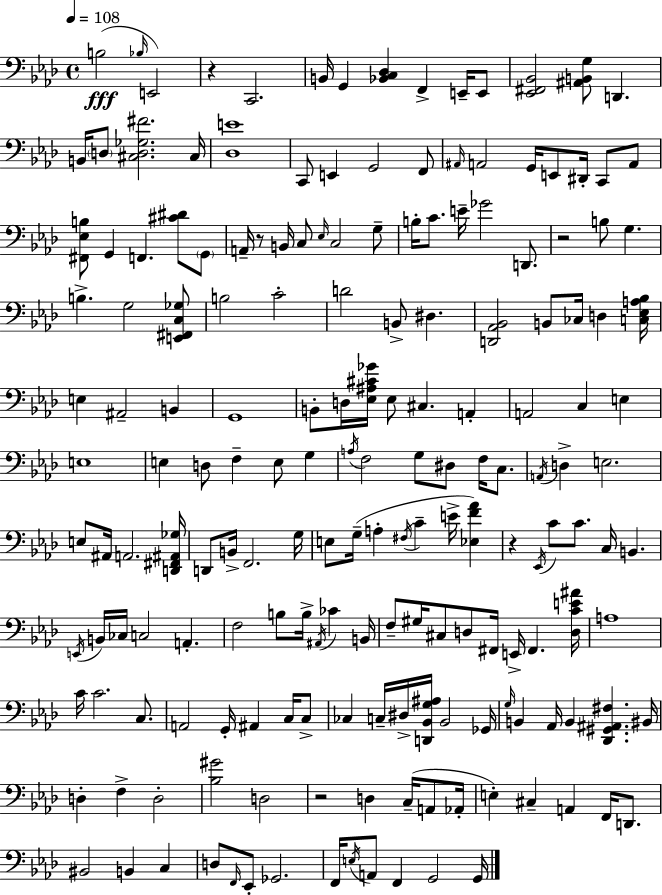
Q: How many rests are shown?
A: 5